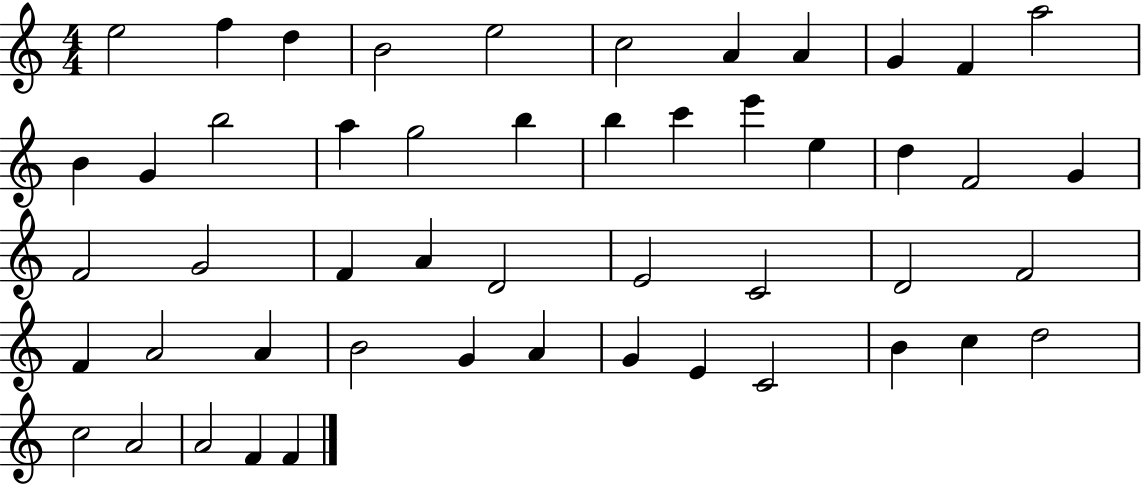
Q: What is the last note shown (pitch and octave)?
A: F4